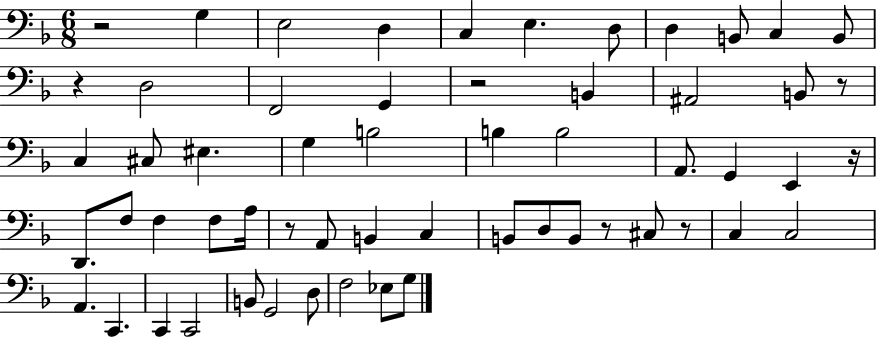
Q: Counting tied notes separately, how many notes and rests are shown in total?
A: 58